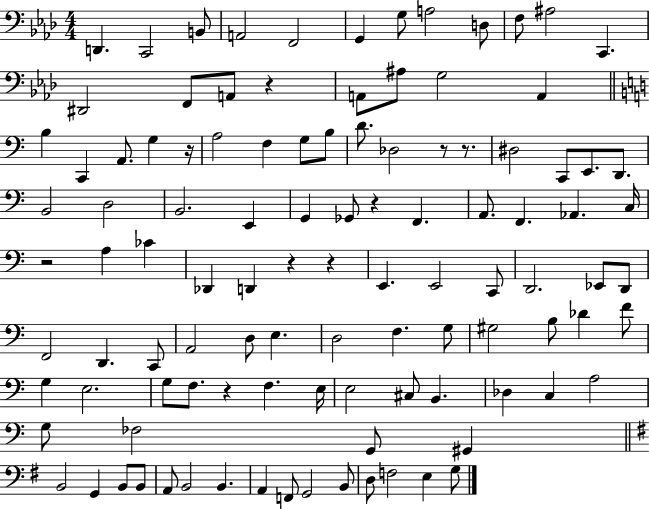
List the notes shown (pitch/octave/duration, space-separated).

D2/q. C2/h B2/e A2/h F2/h G2/q G3/e A3/h D3/e F3/e A#3/h C2/q. D#2/h F2/e A2/e R/q A2/e A#3/e G3/h A2/q B3/q C2/q A2/e. G3/q R/s A3/h F3/q G3/e B3/e D4/e. Db3/h R/e R/e. D#3/h C2/e E2/e. D2/e. B2/h D3/h B2/h. E2/q G2/q Gb2/e R/q F2/q. A2/e. F2/q. Ab2/q. C3/s R/h A3/q Cb4/q Db2/q D2/q R/q R/q E2/q. E2/h C2/e D2/h. Eb2/e D2/e F2/h D2/q. C2/e A2/h D3/e E3/q. D3/h F3/q. G3/e G#3/h B3/e Db4/q F4/e G3/q E3/h. G3/e F3/e. R/q F3/q. E3/s E3/h C#3/e B2/q. Db3/q C3/q A3/h G3/e Fb3/h G2/e G#2/q B2/h G2/q B2/e B2/e A2/e B2/h B2/q. A2/q F2/e G2/h B2/e D3/e F3/h E3/q G3/e